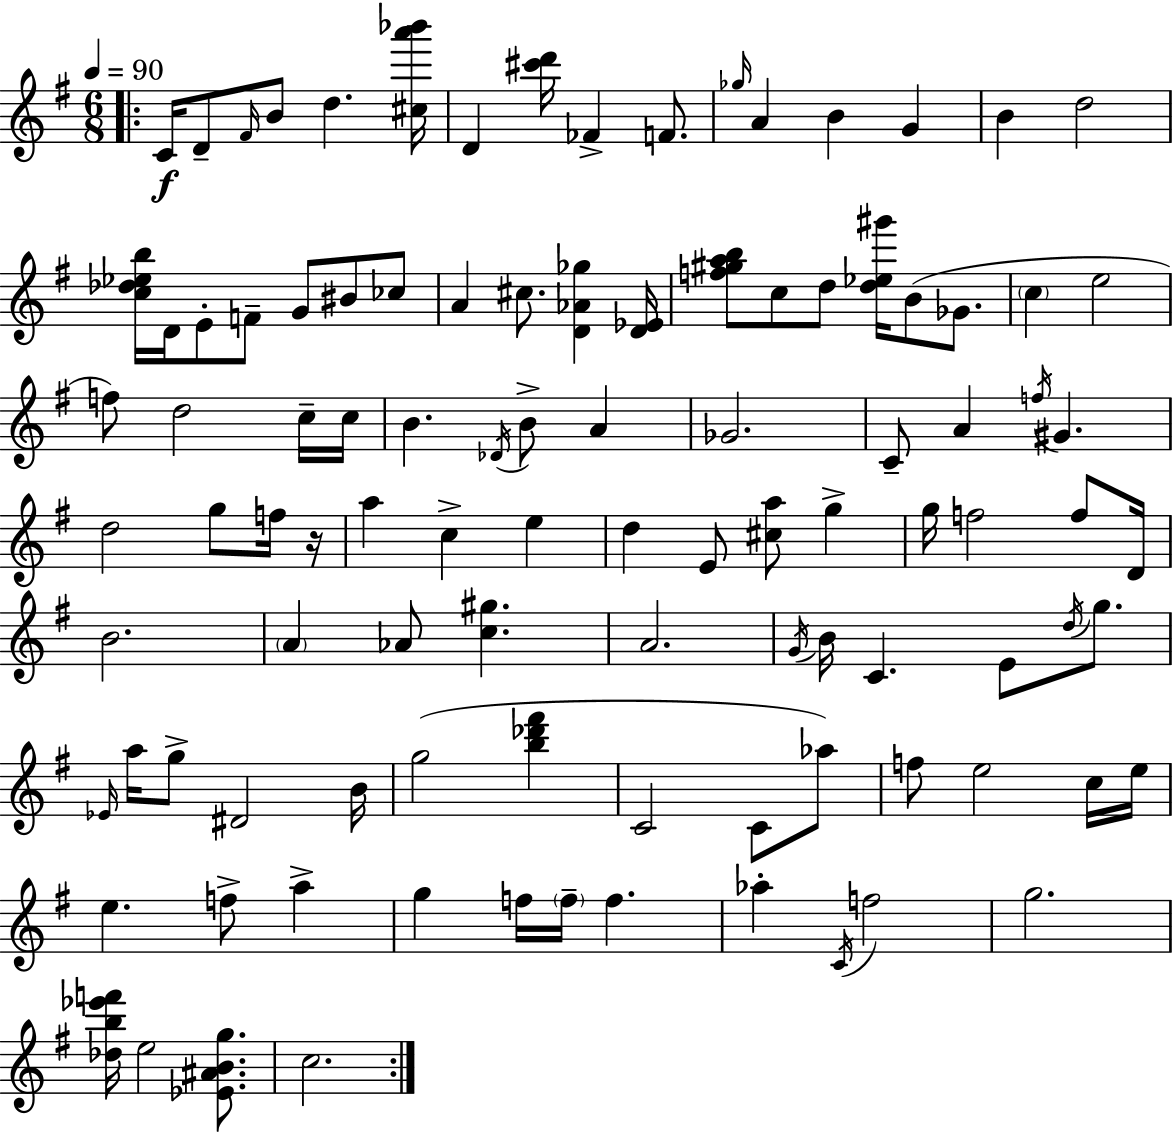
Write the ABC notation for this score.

X:1
T:
M:6/8
L:1/8
Q:1/4=90
K:Em
|: !f!C/2 !tenuto!D {F/2} B d3 [^ca'_b']/2 | D2 [^c'd']/2 !accent!_F2 =F3/2 | {_g/2} A2 B2 =G2 | B2 d4 |
[c_d_eb]/2 =D/2 .=E !tenuto!=F G ^B _c | A2 ^c3/2 [D_A_g]2 [D_E]/2 | [=f^gab] c d [d_e^g']/2 (B _G3/2 | c2 e4 |
=f) d4 !tenuto!c/2 c/2 | B3 {/_D/2} !accent!B A2 | _G6 | !tenuto!C A2 {/=f/2} ^G3 |
d4 g =f/2 z/2 | a2 !accent!c2 e2 | d2 E [^ca] !accent!g2 | g/2 =f4 =f D/2 |
B6 | A2 _A [c^g]3 | A6 | {/G/2} B/2 C3 E {/d/2} g3/2 |
{_E/2} a/2 !accent!g ^D4 B/2 | (g4 [b_d'f']2 | C4 C _a) | =f e4 c/2 e/2 |
e3 !accent!=f !accent!a2 | g2 =f/2 !tenuto!=f/2 =f3 | ._a2 {/C/2} =f4 | g6 |
[_db_e'=f']/2 =e4 [_E^ABg]3/2 | c6 :|